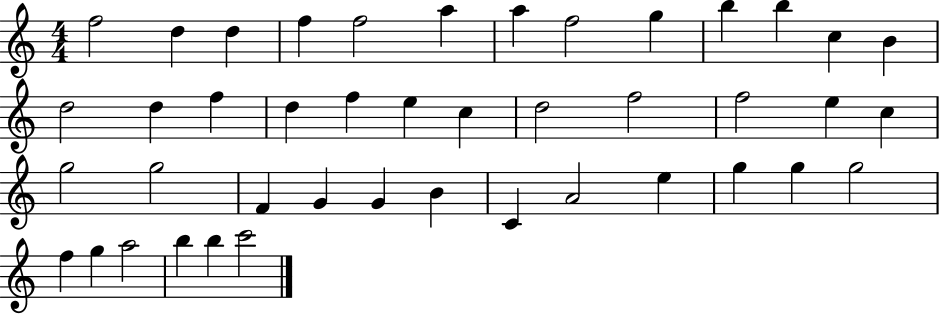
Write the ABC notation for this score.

X:1
T:
M:4/4
L:1/8
K:C
f4 d2 d2 | f2 f4 a2 | a2 f4 g2 | b2 b2 c2 B2 |
d4 d2 f2 | d2 f2 e2 c2 | d4 f4 | f4 e2 c2 |
g4 g4 | F2 G2 G2 B2 | C2 A4 e2 | g2 g2 g4 |
f2 g2 a4 | b2 b2 c'4 |]